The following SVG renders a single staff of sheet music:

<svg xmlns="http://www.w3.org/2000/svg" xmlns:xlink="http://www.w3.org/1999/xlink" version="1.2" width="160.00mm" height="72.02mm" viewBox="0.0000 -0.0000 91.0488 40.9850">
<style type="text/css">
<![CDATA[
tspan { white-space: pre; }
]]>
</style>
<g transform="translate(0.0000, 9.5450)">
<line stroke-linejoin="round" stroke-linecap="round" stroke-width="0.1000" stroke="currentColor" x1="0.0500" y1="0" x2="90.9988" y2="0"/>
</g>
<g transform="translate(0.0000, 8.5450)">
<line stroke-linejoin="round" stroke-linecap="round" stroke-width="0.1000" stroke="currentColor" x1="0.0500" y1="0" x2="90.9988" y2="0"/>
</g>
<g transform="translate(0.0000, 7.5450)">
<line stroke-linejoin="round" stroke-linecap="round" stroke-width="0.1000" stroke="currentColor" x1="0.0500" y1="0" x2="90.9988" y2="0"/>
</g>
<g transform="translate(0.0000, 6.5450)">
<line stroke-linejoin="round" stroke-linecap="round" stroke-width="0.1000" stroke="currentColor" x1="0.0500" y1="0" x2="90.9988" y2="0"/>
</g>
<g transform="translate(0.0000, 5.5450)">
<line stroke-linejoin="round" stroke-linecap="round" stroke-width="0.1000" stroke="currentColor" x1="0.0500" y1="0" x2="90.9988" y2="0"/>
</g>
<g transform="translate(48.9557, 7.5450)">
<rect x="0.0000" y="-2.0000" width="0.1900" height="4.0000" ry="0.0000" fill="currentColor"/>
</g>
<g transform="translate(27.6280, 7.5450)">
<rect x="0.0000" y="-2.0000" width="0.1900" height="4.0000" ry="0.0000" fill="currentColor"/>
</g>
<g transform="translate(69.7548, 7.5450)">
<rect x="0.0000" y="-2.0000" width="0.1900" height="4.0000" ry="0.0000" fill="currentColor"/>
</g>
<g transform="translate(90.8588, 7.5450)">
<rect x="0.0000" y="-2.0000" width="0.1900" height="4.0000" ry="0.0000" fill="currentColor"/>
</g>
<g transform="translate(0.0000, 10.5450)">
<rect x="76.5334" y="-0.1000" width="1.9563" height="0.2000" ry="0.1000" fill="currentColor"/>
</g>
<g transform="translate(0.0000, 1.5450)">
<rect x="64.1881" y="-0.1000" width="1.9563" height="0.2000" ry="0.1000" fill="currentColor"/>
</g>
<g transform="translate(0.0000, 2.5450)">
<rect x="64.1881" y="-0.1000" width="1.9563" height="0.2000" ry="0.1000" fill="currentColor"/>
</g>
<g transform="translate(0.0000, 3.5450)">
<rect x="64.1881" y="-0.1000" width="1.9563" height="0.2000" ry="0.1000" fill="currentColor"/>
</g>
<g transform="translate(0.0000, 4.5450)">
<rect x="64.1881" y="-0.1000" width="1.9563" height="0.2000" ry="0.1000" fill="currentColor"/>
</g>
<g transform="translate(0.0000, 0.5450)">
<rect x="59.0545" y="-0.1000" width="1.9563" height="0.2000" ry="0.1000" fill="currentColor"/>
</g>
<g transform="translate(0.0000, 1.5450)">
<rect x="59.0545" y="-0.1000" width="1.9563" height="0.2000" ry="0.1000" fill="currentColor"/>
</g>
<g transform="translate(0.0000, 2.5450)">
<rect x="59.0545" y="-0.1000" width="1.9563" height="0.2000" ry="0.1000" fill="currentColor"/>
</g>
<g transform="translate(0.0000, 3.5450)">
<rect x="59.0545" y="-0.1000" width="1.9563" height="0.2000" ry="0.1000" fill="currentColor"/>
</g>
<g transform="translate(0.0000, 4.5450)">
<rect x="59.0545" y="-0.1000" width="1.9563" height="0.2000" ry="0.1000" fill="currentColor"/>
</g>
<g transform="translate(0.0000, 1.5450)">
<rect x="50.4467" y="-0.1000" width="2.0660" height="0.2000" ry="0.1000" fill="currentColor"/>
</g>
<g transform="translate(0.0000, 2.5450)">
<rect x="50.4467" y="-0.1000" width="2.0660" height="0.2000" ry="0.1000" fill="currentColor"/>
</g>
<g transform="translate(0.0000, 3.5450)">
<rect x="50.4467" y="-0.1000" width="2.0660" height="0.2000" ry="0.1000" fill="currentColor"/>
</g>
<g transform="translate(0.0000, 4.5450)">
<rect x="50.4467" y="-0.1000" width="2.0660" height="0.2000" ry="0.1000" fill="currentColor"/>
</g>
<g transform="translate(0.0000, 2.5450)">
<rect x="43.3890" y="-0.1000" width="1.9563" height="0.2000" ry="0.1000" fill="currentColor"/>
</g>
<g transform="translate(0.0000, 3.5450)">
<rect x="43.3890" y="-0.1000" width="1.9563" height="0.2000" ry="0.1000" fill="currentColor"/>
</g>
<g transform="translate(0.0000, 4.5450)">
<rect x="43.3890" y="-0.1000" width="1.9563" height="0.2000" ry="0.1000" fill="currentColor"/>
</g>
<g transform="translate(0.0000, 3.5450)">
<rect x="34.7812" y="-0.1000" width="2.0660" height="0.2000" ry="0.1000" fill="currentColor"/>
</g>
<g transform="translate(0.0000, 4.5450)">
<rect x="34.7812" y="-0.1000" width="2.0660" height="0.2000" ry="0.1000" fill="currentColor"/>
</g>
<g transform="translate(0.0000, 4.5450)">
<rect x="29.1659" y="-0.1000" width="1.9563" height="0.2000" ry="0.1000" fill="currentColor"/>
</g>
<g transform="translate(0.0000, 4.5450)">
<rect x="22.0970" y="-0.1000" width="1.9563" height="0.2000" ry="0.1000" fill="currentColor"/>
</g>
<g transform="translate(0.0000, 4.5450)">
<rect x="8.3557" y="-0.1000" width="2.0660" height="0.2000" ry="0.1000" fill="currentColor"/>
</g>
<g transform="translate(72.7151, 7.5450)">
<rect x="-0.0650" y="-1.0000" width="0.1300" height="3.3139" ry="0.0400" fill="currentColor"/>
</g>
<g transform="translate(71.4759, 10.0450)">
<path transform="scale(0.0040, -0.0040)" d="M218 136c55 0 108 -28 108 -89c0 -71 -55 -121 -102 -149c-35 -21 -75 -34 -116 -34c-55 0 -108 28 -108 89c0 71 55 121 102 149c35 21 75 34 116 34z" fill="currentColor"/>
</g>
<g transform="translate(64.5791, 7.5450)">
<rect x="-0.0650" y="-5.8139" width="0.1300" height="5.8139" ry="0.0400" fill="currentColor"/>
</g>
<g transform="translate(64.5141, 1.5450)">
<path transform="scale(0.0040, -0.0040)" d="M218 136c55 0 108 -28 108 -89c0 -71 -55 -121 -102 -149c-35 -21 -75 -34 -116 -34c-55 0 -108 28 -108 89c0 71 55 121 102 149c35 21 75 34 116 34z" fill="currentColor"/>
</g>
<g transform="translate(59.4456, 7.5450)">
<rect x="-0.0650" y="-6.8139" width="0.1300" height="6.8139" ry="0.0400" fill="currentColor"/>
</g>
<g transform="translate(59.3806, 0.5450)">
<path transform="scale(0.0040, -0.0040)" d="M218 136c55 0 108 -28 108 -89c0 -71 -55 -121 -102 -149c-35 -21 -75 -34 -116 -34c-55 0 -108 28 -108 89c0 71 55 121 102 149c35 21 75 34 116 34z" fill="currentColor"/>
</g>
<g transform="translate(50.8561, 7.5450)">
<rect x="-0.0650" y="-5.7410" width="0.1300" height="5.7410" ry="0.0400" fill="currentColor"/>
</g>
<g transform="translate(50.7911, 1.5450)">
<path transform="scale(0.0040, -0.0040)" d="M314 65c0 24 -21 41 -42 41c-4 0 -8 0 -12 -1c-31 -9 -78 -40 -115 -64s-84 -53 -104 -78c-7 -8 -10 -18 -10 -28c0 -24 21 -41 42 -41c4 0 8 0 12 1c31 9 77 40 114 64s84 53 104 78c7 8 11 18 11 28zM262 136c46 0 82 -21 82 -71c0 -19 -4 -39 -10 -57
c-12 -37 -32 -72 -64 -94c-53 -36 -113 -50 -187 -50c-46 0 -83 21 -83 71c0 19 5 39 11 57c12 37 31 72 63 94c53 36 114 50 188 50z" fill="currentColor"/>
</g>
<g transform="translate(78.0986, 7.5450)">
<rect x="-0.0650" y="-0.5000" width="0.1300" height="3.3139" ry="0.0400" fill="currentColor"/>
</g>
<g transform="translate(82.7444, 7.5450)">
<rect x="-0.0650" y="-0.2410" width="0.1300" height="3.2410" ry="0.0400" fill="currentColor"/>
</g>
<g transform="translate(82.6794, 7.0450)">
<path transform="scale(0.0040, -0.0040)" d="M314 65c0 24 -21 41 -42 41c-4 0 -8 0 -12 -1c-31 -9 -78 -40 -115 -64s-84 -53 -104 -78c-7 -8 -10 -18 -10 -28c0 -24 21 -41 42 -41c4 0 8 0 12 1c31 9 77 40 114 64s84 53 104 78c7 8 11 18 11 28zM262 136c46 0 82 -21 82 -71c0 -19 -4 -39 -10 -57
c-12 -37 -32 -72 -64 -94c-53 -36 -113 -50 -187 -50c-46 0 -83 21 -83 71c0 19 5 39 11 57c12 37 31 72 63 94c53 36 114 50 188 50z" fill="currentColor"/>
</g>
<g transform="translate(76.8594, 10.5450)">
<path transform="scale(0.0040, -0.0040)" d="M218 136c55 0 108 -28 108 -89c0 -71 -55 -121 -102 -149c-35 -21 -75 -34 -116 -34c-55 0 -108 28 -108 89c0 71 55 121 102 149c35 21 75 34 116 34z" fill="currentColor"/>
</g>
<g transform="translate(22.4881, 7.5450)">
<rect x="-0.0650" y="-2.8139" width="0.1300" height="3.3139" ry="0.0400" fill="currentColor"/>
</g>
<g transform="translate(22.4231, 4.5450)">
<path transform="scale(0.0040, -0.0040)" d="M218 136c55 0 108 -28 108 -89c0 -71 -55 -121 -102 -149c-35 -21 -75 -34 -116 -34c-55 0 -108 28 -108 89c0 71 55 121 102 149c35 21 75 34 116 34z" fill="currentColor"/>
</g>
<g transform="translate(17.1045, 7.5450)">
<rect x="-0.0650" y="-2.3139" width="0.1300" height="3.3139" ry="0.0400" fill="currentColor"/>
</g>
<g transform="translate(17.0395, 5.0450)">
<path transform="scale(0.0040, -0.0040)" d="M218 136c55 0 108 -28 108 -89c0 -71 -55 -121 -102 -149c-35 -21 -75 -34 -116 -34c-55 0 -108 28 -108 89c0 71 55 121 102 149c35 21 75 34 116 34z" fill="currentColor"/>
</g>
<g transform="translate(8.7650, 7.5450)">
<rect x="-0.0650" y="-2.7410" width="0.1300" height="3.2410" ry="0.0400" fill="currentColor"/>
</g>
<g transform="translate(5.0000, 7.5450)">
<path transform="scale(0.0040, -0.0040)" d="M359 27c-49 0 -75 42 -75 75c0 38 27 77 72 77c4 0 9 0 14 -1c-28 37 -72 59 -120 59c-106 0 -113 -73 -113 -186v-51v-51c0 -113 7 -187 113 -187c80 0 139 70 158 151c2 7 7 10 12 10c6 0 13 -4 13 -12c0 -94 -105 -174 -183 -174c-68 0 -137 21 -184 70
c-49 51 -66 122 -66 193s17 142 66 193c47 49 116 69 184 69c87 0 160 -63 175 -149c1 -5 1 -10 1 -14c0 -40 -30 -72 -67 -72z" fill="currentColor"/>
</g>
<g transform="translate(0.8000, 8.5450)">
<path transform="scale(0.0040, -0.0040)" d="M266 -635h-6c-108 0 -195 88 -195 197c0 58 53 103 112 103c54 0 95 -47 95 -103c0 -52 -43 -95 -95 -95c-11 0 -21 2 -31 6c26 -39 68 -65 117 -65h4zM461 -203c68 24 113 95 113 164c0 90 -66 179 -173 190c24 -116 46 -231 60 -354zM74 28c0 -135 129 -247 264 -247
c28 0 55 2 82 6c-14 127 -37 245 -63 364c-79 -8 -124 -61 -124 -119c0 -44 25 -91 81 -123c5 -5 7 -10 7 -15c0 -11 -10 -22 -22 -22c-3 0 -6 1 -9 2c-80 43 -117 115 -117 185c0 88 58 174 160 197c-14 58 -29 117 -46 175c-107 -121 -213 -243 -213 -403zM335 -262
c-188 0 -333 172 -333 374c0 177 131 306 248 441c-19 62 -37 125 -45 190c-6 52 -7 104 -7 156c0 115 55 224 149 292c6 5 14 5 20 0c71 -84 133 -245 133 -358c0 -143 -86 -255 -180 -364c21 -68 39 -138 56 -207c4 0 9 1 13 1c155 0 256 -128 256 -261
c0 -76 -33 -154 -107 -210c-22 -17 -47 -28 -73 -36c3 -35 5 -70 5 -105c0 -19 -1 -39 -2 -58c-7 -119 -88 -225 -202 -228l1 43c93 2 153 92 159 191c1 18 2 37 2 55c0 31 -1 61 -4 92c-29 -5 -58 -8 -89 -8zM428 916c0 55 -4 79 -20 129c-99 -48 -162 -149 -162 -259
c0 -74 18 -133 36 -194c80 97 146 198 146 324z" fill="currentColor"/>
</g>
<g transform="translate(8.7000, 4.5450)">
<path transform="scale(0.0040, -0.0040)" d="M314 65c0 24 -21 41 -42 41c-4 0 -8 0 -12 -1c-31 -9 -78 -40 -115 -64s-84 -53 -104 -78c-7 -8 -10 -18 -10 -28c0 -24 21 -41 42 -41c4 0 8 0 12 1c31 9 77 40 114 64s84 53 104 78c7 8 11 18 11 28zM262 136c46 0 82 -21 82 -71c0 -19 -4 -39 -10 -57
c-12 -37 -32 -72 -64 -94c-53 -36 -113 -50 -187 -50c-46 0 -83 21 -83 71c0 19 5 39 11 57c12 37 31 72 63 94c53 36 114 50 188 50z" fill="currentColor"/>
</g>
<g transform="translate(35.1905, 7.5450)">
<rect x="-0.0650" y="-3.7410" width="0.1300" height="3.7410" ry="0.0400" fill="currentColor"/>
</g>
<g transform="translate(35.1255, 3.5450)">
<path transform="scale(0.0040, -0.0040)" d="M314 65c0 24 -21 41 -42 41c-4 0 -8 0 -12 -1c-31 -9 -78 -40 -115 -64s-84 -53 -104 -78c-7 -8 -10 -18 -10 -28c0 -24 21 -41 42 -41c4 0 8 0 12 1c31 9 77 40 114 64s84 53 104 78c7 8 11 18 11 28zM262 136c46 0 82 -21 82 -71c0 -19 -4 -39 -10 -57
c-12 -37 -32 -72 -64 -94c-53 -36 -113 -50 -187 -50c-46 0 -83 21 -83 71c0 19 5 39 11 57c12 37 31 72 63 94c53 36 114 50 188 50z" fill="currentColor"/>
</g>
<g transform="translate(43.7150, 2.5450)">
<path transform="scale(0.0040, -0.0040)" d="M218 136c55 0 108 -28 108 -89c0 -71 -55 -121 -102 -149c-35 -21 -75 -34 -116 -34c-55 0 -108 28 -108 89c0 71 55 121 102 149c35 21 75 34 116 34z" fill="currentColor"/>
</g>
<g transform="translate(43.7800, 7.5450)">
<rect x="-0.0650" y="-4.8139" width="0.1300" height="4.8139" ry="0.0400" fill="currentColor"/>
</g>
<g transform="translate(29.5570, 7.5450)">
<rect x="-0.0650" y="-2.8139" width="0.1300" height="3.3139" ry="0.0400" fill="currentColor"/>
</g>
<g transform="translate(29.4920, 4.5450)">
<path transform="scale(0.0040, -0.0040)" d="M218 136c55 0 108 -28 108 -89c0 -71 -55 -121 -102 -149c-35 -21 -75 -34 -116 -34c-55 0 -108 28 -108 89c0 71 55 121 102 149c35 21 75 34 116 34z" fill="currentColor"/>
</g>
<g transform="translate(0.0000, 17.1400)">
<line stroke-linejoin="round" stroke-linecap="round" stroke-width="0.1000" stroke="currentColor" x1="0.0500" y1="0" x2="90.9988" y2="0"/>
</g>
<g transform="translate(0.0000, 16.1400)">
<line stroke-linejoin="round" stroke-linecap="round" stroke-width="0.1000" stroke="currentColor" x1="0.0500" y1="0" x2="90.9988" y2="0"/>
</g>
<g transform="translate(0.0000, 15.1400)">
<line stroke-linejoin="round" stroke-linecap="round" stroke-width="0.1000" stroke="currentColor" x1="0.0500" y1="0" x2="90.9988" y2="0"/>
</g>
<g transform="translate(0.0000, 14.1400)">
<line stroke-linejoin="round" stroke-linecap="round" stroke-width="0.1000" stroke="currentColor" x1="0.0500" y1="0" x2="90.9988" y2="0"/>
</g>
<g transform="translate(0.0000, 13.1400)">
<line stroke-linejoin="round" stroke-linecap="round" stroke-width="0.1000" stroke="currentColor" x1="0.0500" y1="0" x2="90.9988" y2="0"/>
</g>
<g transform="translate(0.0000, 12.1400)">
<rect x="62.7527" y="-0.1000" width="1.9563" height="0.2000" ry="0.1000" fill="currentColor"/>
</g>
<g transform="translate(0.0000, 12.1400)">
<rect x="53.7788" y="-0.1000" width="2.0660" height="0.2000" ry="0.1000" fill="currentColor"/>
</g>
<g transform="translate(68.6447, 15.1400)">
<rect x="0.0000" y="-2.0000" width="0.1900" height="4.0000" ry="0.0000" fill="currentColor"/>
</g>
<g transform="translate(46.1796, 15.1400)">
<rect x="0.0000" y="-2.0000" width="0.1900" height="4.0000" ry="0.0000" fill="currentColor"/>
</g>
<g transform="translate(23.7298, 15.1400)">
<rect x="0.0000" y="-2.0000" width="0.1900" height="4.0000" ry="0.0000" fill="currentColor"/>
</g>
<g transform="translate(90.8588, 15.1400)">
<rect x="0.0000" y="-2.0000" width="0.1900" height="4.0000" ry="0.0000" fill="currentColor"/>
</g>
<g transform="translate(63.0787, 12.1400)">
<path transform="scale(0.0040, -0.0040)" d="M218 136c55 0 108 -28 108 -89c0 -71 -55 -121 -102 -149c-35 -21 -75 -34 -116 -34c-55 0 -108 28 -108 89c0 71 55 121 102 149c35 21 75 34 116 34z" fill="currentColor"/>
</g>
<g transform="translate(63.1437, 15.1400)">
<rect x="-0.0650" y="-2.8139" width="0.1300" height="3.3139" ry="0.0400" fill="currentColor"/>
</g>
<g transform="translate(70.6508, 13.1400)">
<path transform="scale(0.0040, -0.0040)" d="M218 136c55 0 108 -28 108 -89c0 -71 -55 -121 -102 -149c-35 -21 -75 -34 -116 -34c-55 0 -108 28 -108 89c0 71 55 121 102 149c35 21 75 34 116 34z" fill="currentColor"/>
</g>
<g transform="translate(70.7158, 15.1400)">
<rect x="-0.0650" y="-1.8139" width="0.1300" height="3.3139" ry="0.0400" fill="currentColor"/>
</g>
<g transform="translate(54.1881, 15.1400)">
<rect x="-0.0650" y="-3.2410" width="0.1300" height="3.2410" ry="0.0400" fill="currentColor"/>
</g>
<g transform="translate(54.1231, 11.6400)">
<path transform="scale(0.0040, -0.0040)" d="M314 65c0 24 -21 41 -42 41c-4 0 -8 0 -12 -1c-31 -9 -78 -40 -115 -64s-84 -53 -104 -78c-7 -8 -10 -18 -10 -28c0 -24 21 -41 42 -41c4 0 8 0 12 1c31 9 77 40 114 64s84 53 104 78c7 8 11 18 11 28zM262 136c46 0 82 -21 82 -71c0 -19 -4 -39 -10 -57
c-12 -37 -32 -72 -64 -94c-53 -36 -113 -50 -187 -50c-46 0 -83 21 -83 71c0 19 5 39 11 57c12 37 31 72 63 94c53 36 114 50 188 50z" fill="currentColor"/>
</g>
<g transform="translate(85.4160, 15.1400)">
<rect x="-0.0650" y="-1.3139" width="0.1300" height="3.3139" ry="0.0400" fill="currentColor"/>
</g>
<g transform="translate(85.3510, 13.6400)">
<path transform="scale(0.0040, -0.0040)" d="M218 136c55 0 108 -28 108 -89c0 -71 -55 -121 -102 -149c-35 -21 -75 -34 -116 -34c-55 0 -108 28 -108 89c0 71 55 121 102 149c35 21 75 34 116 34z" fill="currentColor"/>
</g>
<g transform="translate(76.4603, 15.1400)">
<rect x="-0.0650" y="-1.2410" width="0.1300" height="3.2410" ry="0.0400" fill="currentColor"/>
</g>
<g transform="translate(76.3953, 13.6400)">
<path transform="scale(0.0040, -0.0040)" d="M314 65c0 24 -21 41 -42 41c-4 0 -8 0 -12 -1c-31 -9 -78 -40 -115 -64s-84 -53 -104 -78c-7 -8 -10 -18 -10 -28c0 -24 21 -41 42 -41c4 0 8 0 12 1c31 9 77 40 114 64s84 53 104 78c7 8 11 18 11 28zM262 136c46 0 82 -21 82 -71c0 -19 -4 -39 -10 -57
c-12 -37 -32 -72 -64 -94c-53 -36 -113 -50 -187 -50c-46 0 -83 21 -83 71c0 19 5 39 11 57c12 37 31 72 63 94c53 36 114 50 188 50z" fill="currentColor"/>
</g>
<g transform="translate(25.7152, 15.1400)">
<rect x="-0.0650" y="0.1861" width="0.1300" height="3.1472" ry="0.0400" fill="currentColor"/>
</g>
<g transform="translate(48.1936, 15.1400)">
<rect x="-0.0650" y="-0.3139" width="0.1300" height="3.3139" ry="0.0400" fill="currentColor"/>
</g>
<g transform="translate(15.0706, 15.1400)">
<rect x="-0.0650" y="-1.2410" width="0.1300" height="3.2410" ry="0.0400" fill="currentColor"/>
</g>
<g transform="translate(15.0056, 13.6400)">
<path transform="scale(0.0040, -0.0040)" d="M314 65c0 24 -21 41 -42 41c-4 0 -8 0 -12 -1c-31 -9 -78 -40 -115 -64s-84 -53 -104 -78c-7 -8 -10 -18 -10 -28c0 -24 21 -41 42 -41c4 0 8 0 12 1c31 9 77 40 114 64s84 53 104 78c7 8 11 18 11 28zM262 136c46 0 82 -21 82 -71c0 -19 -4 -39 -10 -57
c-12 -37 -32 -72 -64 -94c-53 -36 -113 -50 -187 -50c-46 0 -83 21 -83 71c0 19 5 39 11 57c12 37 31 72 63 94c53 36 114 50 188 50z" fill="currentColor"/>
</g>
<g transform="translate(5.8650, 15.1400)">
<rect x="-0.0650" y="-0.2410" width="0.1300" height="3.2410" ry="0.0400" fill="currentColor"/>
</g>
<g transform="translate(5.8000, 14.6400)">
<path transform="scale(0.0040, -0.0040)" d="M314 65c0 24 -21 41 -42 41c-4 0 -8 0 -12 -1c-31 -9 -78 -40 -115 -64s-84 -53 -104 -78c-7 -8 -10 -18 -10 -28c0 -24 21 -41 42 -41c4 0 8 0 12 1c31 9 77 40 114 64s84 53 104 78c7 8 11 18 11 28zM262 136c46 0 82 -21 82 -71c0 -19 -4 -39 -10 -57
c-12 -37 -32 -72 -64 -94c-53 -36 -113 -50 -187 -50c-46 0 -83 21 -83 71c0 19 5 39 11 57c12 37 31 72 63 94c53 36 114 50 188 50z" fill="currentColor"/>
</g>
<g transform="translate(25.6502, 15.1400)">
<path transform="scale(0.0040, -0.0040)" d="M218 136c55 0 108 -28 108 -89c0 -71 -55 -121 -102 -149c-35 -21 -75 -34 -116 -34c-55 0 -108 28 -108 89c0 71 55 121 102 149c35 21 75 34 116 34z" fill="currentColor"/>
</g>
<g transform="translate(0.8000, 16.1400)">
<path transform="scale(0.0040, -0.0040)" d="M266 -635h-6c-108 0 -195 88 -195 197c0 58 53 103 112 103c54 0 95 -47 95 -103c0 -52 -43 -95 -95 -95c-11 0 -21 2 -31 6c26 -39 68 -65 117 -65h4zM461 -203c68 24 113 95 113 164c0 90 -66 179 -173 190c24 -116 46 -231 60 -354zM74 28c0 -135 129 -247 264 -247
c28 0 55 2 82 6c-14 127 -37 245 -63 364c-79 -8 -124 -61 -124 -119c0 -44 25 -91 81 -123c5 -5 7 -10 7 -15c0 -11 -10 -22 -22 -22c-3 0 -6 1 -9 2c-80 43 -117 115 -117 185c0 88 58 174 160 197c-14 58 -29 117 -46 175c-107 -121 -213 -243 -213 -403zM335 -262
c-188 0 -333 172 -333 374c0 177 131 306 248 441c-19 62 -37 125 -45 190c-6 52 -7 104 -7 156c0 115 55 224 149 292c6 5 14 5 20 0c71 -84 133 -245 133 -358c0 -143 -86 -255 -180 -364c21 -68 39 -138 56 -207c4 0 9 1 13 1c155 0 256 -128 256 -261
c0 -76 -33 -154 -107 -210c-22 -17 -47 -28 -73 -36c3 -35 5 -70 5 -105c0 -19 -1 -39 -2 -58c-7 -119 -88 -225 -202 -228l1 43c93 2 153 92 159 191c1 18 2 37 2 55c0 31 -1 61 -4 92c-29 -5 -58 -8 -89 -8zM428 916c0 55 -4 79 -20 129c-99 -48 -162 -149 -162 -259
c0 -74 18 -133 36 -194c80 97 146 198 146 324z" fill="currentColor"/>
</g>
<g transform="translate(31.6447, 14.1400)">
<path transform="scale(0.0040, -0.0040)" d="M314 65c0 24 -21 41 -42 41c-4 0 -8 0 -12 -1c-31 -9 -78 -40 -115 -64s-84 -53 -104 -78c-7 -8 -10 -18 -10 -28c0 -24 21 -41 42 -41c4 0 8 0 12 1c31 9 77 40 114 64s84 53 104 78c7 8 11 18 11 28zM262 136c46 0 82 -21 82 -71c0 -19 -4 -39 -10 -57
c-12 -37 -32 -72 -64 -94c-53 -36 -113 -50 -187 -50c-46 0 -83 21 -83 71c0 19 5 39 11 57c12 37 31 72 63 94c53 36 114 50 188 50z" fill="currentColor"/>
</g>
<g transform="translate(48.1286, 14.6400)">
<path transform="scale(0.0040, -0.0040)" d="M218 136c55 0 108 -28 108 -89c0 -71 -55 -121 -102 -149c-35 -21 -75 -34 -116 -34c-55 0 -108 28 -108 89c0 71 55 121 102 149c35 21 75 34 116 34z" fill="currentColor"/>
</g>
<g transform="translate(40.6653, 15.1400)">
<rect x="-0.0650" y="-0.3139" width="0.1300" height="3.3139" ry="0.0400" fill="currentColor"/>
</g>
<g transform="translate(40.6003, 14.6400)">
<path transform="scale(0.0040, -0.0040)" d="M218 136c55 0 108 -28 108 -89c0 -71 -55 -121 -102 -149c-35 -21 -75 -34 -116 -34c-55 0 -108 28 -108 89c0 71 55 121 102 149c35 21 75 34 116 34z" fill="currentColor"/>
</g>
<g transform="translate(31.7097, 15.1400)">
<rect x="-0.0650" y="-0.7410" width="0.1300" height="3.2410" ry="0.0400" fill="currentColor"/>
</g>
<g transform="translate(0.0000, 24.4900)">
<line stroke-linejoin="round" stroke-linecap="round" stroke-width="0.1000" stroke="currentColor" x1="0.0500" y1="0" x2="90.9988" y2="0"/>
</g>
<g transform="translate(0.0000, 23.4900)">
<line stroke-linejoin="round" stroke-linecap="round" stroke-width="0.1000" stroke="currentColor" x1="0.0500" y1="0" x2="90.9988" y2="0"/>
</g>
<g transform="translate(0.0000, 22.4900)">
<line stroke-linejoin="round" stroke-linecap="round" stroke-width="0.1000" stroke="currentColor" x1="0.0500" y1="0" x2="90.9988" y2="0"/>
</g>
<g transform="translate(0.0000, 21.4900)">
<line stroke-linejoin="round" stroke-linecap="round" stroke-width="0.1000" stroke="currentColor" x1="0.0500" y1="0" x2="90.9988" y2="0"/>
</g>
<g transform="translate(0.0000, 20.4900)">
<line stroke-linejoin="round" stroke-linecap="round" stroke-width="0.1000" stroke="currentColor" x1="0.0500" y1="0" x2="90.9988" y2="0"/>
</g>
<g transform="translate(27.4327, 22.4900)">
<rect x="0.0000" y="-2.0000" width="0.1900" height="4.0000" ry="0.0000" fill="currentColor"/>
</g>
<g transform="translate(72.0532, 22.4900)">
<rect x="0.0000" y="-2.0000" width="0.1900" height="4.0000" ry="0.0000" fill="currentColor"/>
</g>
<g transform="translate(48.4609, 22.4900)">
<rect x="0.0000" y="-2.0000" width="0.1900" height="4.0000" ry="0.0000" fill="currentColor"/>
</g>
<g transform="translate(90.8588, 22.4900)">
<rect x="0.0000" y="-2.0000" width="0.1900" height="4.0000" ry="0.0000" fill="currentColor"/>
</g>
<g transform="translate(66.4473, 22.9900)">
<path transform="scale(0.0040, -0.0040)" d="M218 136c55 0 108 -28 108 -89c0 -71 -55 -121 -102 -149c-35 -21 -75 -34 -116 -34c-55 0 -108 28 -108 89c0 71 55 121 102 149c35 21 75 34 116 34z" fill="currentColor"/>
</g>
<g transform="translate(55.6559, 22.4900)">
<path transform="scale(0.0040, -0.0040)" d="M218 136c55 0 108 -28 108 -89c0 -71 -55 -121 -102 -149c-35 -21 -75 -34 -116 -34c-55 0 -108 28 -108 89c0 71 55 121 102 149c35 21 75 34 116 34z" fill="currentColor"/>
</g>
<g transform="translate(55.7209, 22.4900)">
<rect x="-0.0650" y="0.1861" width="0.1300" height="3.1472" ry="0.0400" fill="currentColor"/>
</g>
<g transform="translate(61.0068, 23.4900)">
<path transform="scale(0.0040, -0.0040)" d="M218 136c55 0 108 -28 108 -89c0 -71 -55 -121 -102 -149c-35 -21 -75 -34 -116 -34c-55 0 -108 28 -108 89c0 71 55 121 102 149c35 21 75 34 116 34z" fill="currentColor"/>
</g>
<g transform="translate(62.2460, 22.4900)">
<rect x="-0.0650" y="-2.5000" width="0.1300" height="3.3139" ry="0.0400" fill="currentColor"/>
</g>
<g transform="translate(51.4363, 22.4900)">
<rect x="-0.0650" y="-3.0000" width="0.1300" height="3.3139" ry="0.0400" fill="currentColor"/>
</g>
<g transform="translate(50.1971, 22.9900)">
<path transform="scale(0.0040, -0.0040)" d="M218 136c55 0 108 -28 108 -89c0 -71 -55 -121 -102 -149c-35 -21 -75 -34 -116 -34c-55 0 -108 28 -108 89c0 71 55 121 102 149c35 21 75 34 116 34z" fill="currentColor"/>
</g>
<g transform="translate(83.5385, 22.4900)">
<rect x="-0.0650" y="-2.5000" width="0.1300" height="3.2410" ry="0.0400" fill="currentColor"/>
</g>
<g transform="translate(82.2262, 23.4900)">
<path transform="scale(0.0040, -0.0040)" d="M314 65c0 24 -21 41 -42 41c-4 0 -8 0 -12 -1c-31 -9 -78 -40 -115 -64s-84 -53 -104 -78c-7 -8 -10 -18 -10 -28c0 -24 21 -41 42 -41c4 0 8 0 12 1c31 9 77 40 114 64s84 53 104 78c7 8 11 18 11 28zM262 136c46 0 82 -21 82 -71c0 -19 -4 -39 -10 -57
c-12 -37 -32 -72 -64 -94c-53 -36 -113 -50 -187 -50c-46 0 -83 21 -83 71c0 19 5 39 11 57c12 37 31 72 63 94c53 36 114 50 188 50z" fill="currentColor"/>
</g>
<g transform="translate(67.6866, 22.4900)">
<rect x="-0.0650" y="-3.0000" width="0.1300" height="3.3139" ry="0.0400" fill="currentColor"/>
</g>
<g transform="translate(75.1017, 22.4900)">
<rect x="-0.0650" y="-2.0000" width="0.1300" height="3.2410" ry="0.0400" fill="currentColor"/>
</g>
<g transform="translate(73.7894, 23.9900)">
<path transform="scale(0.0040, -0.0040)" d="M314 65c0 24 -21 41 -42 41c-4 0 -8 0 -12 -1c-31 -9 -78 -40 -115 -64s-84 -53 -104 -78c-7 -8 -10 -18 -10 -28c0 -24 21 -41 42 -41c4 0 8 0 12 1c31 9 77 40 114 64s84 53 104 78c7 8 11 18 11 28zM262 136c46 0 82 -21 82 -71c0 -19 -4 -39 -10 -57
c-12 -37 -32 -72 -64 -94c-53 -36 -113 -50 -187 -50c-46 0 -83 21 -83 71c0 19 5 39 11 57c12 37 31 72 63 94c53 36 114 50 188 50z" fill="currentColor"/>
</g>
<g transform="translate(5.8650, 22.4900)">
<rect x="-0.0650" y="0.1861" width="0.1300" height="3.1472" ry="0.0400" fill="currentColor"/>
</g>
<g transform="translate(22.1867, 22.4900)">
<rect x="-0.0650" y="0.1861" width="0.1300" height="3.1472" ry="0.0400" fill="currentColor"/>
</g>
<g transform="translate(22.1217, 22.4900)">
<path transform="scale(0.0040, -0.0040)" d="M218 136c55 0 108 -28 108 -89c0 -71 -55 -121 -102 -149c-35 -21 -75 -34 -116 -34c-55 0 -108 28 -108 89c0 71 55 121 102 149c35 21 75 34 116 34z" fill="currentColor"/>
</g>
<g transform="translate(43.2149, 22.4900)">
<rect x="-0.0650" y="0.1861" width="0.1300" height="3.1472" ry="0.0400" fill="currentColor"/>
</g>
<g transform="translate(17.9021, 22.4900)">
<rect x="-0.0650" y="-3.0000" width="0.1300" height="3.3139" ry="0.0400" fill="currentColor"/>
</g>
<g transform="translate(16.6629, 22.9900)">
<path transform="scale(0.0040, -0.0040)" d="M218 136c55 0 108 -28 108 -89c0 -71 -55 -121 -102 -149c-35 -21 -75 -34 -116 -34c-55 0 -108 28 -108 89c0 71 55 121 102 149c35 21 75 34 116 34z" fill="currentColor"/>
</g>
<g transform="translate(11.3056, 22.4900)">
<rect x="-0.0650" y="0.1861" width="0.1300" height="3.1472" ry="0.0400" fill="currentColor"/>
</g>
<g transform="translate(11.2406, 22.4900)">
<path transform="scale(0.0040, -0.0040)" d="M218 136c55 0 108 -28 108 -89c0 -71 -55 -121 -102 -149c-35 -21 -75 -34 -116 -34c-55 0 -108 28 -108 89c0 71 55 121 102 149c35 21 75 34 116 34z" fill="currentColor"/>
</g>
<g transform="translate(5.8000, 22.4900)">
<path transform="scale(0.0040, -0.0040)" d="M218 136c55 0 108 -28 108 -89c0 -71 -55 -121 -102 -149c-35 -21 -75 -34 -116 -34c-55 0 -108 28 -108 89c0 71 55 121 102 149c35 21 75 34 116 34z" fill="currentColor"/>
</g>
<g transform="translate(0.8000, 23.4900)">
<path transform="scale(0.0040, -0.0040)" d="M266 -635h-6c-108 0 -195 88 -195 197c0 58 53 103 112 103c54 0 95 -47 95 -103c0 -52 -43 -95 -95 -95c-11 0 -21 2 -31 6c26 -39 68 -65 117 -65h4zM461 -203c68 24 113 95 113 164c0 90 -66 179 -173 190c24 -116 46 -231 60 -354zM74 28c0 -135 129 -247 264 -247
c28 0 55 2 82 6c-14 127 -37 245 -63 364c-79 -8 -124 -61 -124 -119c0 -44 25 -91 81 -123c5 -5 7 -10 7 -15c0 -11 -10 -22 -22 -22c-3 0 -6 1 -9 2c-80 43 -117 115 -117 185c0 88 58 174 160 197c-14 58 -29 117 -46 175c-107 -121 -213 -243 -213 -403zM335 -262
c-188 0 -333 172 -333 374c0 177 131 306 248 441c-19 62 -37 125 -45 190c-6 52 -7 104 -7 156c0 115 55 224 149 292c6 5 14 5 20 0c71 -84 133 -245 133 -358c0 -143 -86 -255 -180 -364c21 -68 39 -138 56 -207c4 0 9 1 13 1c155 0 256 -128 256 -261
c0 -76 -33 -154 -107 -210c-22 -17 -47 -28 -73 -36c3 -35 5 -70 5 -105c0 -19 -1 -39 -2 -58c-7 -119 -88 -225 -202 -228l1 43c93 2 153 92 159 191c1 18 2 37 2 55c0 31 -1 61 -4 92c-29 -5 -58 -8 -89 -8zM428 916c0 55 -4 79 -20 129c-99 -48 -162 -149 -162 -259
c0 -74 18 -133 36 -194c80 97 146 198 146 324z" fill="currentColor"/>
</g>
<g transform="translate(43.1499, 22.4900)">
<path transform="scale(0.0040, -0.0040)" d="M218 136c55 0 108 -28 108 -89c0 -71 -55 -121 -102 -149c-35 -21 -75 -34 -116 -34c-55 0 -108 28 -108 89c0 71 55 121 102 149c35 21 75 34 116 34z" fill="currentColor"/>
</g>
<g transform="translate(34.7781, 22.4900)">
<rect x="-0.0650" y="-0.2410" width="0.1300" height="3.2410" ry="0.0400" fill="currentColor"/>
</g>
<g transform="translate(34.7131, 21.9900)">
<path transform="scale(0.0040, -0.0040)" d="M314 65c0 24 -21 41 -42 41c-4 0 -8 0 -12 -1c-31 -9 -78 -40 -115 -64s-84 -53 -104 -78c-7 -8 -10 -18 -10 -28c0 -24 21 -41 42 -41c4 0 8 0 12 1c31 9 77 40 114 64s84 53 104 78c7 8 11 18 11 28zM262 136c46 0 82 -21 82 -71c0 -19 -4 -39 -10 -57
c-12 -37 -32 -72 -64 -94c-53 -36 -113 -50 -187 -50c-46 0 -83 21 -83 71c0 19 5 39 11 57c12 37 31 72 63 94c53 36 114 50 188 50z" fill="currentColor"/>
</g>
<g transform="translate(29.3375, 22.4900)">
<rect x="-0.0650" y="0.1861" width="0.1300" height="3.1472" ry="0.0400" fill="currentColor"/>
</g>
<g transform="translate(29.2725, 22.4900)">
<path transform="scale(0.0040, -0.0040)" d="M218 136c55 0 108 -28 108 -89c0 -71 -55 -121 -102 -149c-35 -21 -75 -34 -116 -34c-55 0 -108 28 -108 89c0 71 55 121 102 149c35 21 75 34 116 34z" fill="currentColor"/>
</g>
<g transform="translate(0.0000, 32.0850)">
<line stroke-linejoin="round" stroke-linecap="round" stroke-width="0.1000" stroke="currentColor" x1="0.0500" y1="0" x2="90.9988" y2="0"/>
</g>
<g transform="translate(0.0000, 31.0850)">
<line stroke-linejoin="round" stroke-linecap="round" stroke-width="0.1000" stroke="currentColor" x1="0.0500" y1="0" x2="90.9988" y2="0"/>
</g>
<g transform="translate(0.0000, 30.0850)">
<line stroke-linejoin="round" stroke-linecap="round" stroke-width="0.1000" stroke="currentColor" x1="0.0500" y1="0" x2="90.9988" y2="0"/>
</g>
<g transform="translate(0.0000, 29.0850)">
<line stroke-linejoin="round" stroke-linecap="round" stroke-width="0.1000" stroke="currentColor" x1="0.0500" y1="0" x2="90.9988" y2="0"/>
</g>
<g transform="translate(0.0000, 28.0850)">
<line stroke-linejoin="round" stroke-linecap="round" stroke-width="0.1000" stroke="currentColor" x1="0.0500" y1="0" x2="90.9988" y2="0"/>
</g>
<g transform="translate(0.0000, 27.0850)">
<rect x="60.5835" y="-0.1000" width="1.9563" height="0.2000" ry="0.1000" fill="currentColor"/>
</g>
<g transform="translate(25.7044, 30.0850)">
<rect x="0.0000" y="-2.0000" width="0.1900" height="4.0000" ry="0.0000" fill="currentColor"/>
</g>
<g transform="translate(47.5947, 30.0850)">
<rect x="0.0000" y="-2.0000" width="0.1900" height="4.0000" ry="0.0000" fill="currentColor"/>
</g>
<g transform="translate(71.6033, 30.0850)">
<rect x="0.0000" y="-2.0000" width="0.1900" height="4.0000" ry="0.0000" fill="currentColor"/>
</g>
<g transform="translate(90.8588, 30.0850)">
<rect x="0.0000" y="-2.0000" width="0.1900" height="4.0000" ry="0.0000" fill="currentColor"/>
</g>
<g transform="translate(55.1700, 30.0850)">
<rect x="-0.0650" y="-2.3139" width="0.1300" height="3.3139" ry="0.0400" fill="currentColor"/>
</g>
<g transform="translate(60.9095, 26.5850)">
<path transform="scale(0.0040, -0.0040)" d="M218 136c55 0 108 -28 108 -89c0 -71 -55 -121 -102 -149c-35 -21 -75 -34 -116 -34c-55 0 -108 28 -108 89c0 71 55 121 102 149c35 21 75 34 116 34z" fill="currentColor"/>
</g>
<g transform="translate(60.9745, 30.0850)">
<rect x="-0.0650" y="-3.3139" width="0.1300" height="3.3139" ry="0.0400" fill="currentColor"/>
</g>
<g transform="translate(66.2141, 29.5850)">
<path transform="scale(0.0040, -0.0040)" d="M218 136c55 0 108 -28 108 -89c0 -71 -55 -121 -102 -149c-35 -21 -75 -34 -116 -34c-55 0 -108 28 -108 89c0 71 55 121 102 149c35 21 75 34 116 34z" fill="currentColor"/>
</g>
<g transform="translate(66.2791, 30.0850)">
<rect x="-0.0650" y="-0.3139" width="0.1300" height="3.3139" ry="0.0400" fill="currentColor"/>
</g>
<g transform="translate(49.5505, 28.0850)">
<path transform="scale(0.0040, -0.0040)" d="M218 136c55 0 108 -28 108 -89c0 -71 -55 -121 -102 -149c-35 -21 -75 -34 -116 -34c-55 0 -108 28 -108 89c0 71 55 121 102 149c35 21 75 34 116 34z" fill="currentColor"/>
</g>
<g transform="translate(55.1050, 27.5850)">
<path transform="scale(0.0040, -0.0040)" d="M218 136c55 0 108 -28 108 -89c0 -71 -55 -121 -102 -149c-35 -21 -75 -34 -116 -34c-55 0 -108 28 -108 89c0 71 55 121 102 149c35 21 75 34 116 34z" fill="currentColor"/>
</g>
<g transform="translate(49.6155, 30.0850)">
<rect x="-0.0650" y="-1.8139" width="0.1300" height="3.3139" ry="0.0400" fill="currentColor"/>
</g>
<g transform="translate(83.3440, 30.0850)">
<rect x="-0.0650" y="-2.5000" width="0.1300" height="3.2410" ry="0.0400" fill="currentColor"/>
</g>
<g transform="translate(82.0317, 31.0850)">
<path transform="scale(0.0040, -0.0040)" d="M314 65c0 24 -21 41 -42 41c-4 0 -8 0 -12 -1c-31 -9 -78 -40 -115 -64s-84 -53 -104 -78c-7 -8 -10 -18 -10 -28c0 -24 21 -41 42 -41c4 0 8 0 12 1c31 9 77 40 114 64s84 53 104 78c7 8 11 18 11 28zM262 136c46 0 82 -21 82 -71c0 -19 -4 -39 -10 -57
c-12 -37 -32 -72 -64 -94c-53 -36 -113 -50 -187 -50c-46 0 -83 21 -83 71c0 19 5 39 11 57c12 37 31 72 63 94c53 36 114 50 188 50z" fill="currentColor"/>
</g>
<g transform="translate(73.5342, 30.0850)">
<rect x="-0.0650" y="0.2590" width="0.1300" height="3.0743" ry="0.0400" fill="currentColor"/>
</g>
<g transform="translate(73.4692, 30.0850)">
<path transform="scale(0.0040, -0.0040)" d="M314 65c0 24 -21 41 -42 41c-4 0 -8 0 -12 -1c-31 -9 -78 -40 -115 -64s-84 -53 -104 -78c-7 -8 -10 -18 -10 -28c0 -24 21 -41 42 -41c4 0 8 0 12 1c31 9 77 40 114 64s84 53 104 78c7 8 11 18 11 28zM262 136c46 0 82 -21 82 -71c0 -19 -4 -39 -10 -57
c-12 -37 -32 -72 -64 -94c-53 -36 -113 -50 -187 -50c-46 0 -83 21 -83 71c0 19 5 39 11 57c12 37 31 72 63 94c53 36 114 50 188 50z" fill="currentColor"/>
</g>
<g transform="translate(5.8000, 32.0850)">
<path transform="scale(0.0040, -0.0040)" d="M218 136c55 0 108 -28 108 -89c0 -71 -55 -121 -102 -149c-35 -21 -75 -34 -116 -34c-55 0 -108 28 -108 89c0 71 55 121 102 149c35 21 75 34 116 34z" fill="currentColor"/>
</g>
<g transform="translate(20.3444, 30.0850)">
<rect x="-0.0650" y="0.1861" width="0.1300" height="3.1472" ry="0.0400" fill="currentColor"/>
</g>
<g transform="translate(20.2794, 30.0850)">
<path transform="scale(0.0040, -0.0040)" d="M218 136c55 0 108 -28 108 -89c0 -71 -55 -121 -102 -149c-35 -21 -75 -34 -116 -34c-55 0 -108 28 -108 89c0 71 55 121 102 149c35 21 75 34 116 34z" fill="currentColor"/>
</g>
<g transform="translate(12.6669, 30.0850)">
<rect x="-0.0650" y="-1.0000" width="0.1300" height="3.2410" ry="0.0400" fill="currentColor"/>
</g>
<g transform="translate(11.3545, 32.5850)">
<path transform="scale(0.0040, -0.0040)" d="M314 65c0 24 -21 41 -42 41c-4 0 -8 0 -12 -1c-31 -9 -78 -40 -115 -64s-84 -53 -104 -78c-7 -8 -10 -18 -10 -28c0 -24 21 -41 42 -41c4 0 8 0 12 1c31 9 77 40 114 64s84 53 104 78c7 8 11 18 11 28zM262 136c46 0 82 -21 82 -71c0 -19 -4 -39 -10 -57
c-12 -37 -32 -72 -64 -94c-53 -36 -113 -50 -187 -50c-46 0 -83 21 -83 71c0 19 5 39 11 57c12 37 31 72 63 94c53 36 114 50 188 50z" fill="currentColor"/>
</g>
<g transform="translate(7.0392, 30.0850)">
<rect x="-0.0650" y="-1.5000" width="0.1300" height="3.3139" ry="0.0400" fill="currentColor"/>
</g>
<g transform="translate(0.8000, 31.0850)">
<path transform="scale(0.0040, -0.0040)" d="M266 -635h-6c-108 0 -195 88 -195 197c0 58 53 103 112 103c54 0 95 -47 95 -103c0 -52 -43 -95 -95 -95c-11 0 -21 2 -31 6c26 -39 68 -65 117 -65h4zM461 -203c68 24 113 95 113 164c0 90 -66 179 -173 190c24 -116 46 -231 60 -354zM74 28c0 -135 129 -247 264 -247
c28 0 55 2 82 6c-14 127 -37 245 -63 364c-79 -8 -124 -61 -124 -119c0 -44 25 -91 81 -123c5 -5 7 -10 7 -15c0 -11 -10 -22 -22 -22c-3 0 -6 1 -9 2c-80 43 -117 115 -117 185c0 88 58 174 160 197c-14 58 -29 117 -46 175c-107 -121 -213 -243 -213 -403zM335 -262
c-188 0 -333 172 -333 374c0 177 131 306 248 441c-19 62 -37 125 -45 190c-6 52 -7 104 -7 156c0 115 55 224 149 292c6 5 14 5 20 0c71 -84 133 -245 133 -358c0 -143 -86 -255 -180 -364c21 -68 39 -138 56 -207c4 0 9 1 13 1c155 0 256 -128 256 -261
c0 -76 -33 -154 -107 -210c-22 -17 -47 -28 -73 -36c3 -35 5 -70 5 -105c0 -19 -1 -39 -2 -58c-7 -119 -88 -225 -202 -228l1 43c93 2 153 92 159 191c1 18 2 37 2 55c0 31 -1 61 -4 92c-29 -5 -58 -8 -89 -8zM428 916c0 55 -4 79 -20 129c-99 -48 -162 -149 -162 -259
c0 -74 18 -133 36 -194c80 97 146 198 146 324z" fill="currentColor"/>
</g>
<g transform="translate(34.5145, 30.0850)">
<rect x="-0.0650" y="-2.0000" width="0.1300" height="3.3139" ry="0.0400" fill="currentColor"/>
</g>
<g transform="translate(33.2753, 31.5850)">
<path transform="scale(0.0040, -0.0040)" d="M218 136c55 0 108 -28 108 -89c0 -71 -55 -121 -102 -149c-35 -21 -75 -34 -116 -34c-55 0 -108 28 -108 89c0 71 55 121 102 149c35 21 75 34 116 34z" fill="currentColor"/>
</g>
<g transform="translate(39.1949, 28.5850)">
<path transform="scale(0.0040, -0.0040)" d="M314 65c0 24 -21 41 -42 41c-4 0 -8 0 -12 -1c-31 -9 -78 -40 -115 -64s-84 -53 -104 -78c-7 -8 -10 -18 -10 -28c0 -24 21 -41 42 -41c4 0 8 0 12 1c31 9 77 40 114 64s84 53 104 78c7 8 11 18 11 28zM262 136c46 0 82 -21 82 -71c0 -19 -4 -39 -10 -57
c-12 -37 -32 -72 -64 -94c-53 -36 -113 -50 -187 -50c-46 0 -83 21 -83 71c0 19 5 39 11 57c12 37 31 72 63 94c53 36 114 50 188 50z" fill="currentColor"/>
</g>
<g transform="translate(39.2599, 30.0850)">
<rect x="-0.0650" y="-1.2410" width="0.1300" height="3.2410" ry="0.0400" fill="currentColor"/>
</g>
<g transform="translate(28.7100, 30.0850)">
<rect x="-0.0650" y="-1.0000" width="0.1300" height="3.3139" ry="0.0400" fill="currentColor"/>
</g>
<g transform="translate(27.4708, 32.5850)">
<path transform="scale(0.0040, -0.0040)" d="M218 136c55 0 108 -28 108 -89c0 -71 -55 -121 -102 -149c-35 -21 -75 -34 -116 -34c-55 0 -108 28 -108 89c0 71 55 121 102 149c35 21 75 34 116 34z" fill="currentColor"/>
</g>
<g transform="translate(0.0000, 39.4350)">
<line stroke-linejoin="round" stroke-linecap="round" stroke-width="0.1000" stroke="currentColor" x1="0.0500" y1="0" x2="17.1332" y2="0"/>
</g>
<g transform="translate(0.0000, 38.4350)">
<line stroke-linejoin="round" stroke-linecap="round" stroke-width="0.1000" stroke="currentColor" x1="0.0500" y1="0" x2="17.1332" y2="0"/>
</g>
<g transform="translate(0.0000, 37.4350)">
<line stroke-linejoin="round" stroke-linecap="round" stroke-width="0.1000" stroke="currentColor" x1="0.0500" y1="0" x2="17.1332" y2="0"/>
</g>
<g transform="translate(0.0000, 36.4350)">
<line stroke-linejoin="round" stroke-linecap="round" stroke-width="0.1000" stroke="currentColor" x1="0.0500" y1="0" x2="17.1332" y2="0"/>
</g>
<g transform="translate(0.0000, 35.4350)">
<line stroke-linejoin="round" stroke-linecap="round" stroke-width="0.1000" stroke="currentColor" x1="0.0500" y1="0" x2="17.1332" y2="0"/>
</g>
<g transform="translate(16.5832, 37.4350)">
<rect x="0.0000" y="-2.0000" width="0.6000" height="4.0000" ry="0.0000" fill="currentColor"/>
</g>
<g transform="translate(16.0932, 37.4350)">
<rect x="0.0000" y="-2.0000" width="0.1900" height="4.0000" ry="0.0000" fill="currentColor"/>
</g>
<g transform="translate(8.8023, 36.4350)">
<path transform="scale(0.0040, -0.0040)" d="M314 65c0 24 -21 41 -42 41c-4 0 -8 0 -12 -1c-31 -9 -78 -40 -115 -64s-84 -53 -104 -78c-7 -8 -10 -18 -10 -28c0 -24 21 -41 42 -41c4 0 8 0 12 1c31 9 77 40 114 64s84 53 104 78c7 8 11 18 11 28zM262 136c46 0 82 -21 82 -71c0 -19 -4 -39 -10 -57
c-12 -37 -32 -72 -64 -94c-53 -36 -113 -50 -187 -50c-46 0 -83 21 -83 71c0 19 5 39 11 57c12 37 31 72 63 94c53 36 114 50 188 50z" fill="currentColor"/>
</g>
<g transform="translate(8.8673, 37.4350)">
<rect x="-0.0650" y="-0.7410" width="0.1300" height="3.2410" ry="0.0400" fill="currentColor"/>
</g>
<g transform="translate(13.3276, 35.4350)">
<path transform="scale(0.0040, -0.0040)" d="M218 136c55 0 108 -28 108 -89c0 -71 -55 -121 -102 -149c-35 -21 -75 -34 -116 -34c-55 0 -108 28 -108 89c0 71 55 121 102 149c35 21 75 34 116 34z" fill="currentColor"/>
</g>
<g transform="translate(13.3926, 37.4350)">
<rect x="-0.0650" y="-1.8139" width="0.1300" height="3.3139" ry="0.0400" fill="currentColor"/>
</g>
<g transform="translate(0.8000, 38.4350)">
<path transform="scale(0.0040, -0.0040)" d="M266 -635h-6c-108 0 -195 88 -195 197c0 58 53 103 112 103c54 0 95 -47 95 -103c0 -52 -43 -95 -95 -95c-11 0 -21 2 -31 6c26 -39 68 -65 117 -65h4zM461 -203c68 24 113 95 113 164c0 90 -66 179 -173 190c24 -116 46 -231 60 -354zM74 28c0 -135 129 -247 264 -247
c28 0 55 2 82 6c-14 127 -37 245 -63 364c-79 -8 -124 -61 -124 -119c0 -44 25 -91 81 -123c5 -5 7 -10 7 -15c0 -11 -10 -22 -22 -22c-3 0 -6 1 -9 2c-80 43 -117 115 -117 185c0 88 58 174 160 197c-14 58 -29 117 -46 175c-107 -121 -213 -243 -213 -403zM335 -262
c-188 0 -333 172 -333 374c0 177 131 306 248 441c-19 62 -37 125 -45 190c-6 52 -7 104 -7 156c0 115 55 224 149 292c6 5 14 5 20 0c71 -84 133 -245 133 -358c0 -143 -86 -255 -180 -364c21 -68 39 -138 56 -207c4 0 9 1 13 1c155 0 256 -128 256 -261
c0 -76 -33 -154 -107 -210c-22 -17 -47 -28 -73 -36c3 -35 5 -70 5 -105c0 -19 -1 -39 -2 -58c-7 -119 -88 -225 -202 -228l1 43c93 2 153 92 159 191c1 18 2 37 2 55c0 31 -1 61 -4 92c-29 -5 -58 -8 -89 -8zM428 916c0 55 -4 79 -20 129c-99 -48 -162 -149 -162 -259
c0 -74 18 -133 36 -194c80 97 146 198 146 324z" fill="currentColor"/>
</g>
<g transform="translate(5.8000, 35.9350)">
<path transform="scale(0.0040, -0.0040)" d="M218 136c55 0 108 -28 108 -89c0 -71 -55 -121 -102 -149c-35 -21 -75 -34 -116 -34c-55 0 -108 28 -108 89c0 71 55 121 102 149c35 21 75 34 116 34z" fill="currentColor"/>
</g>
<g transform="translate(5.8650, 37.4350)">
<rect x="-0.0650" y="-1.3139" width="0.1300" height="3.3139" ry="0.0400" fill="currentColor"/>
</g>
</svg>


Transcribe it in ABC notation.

X:1
T:
M:C
L:1/8
K:C
a4 g2 a2 | a2 c'4 e'2 | g'4 b'2 g'2 | D2 C2 c4 |
c4 e4 | B2 d4 c2 | c2 b4 a2 | f2 e4 e2 |
B2 B2 A2 B2 | B2 c4 B2 | A2 B2 G2 A2 | F4 G4 |
E2 D4 B2 | D2 F2 e4 | f2 g2 b2 c2 | B4 G4 |
e2 d4 f2 |]